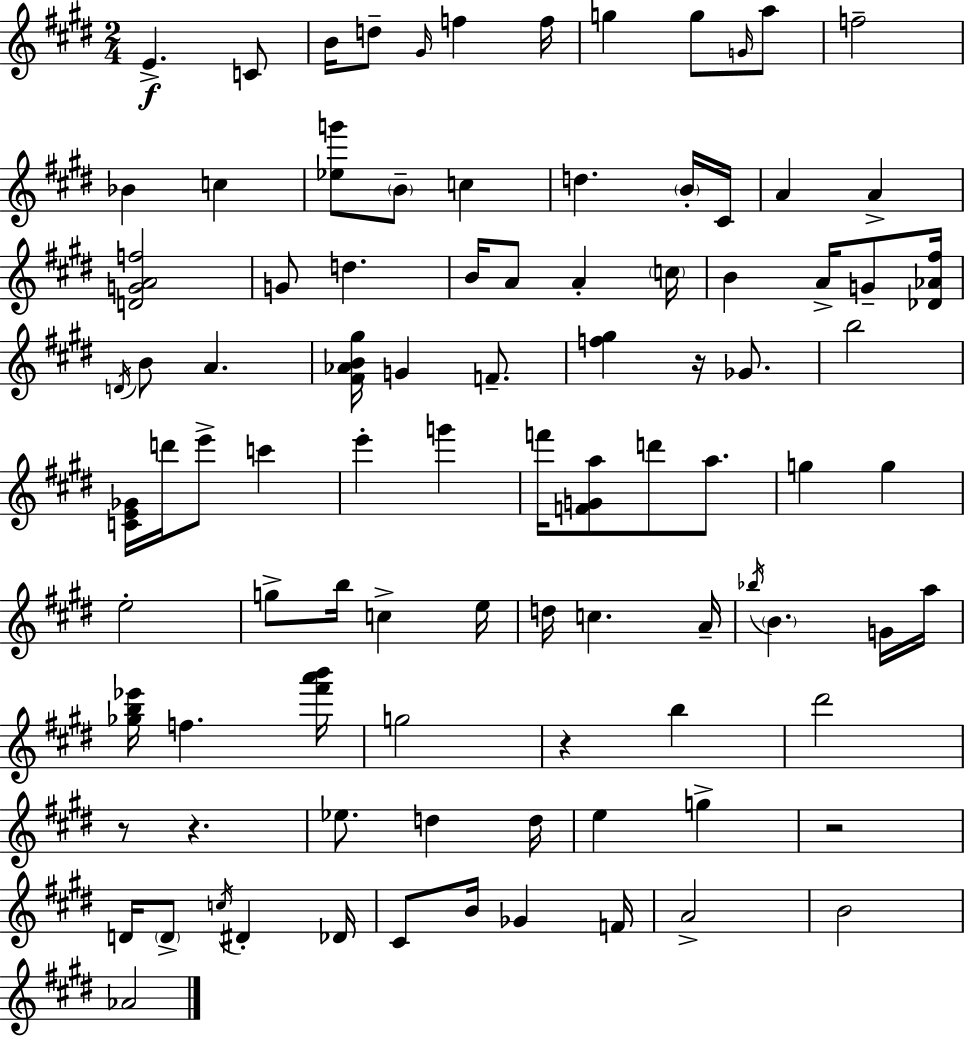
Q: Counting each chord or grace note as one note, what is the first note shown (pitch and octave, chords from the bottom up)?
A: E4